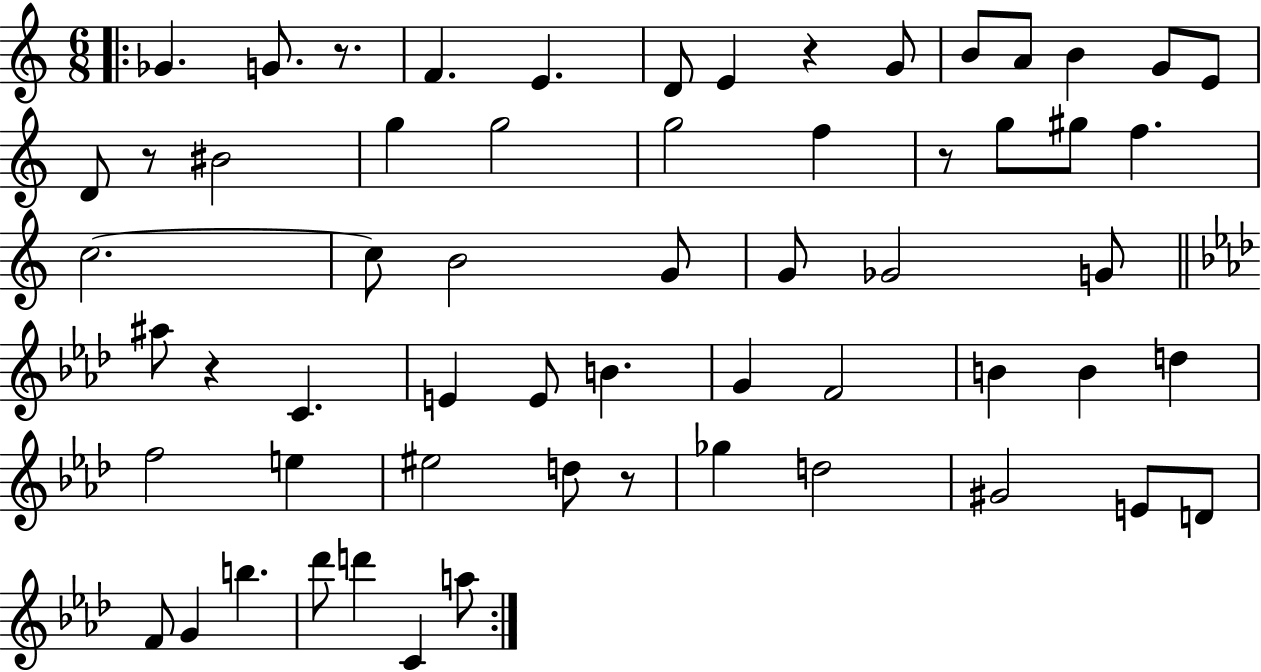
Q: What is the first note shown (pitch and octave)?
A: Gb4